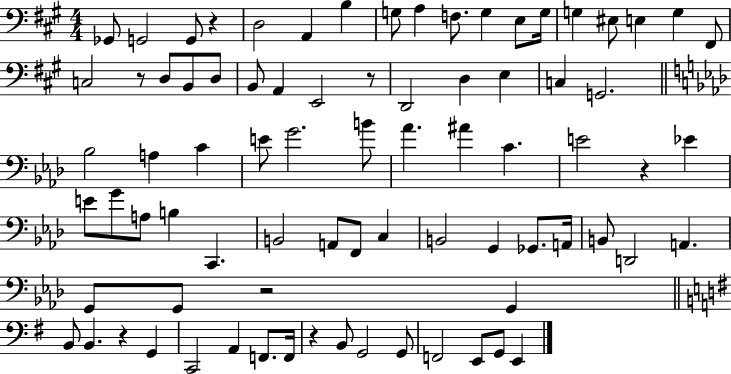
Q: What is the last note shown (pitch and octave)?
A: E2